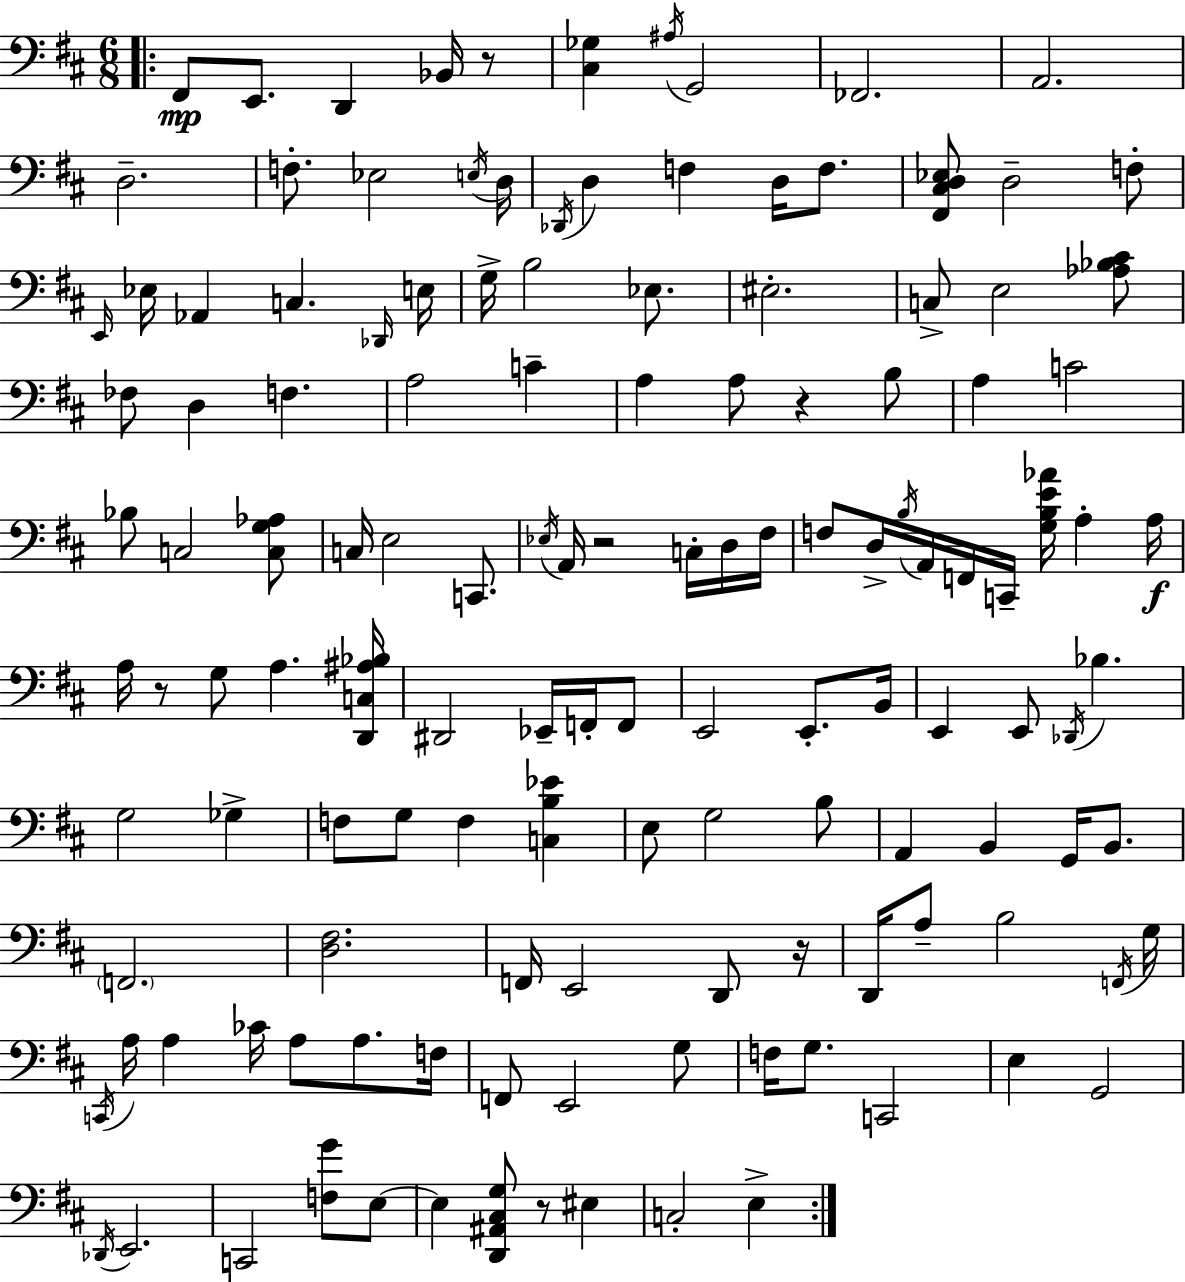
F#2/e E2/e. D2/q Bb2/s R/e [C#3,Gb3]/q {A#3/s} G2/h Fb2/h. A2/h. D3/h. F3/e. Eb3/h {E3/s} D3/s {Db2/s} D3/q F3/q D3/s F3/e. [F#2,C#3,D3,Eb3]/e D3/h F3/e {E2/s} Eb3/s Ab2/q C3/q. {Db2/s} E3/s G3/s B3/h Eb3/e. E#3/h. C3/e E3/h [Ab3,Bb3,C#4]/e Fb3/e D3/q F3/q. A3/h C4/q A3/q A3/e R/q B3/e A3/q C4/h Bb3/e C3/h [C3,G3,Ab3]/e C3/s E3/h C2/e. {Eb3/s} A2/s R/h C3/s D3/s F#3/s F3/e D3/s {B3/s} A2/s F2/s C2/s [G3,B3,E4,Ab4]/s A3/q A3/s A3/s R/e G3/e A3/q. [D2,C3,A#3,Bb3]/s D#2/h Eb2/s F2/s F2/e E2/h E2/e. B2/s E2/q E2/e {Db2/s} Bb3/q. G3/h Gb3/q F3/e G3/e F3/q [C3,B3,Eb4]/q E3/e G3/h B3/e A2/q B2/q G2/s B2/e. F2/h. [D3,F#3]/h. F2/s E2/h D2/e R/s D2/s A3/e B3/h {F2/s} G3/s {C2/s} A3/s A3/q Cb4/s A3/e A3/e. F3/s F2/e E2/h G3/e F3/s G3/e. C2/h E3/q G2/h {Db2/s} E2/h. C2/h [F3,G4]/e E3/e E3/q [D2,A#2,C#3,G3]/e R/e E#3/q C3/h E3/q